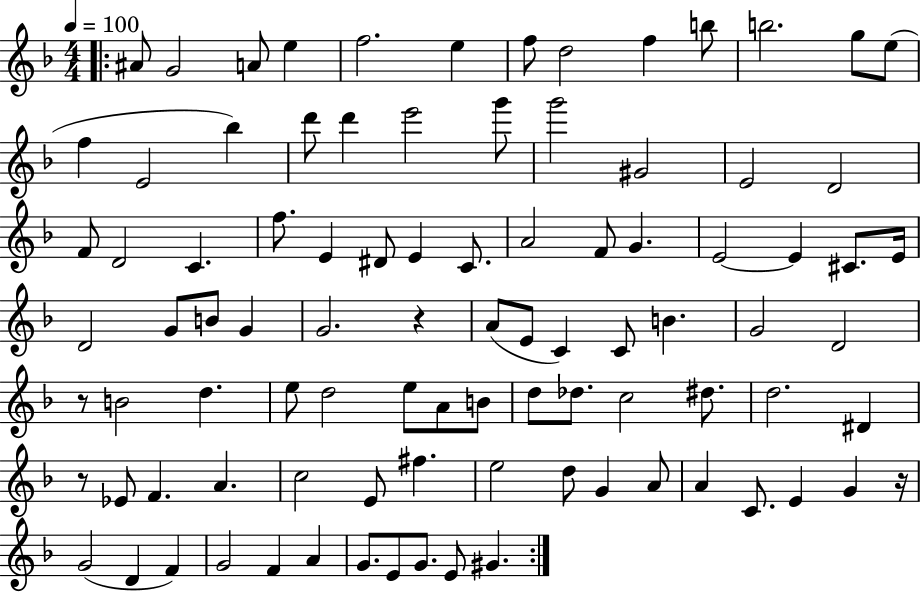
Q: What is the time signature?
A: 4/4